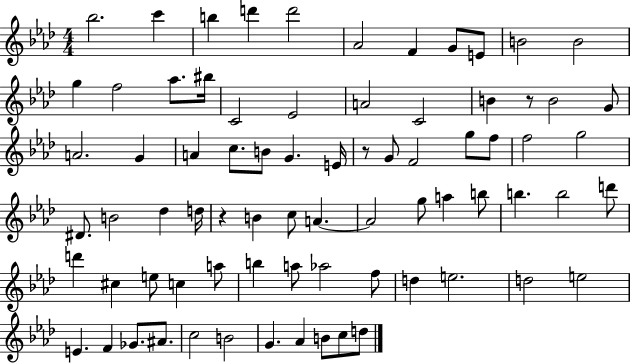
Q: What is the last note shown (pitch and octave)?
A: D5